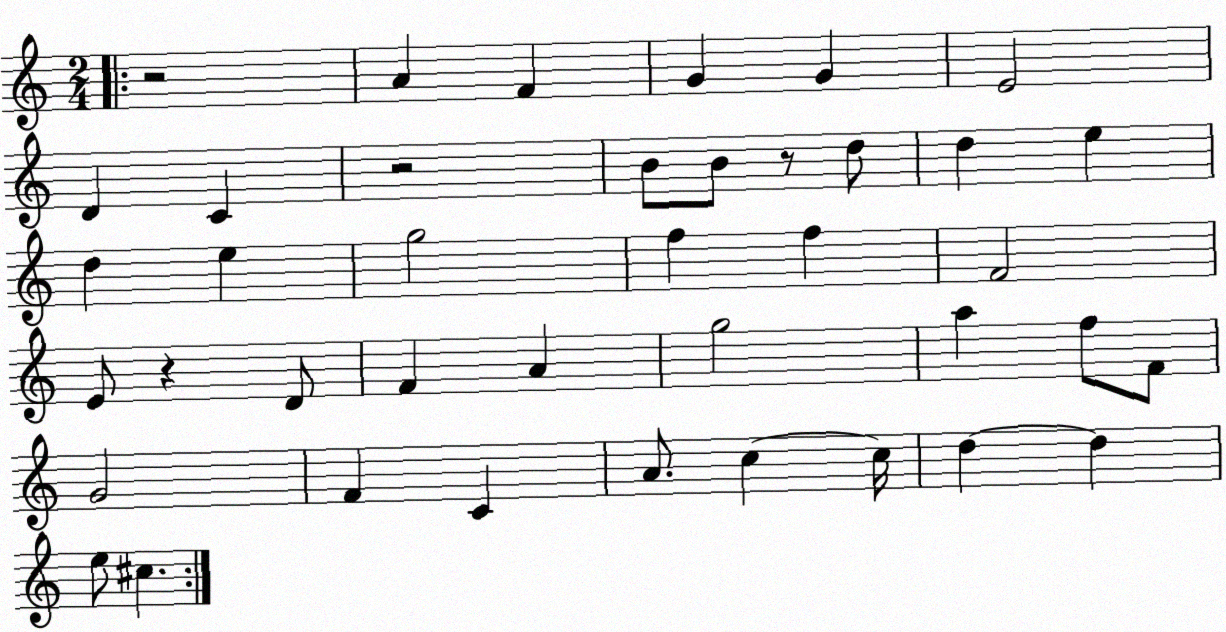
X:1
T:
M:2/4
L:1/8
K:C
|: z4 | A2 F2 | G2 G2 | E4 |
D2 C2 | z4 | B B z d | d2 e2 |
d2 e2 | g4 | f2 f2 | F4 |
E z2 D | F2 A2 | g4 | a2 f F |
G4 | F2 C2 | A3/2 c2- c/2 | d2- d2 |
e ^c3 :|